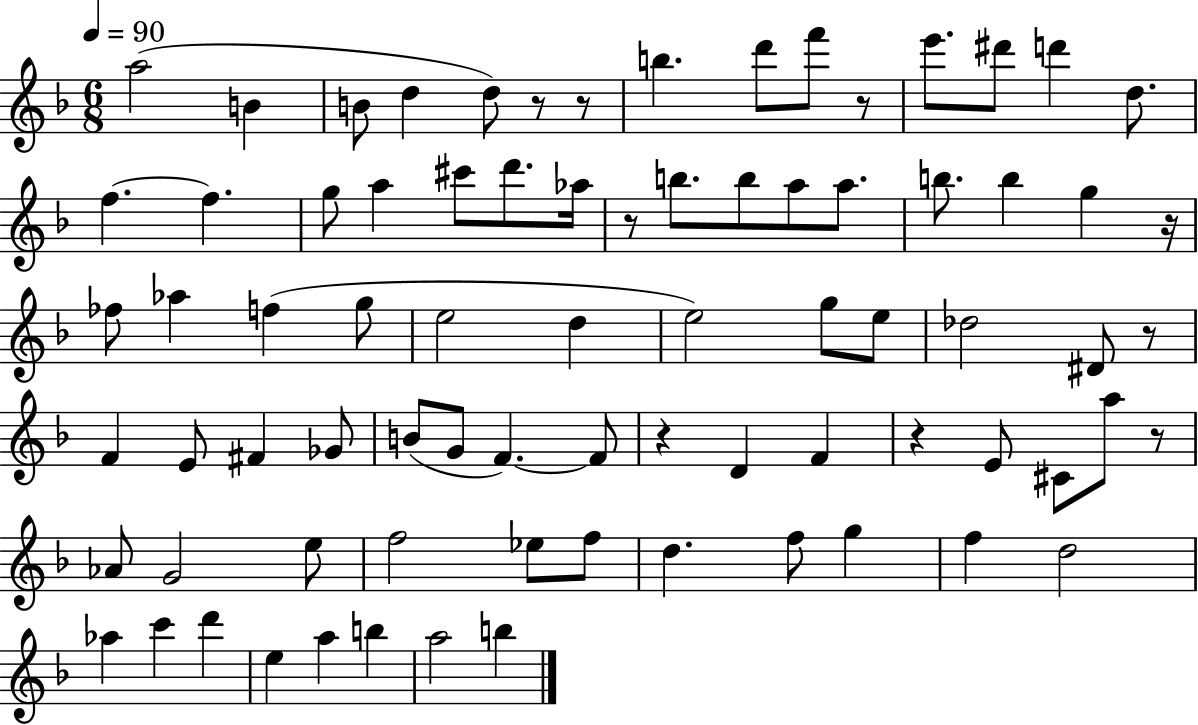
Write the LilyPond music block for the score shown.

{
  \clef treble
  \numericTimeSignature
  \time 6/8
  \key f \major
  \tempo 4 = 90
  a''2( b'4 | b'8 d''4 d''8) r8 r8 | b''4. d'''8 f'''8 r8 | e'''8. dis'''8 d'''4 d''8. | \break f''4.~ f''4. | g''8 a''4 cis'''8 d'''8. aes''16 | r8 b''8. b''8 a''8 a''8. | b''8. b''4 g''4 r16 | \break fes''8 aes''4 f''4( g''8 | e''2 d''4 | e''2) g''8 e''8 | des''2 dis'8 r8 | \break f'4 e'8 fis'4 ges'8 | b'8( g'8 f'4.~) f'8 | r4 d'4 f'4 | r4 e'8 cis'8 a''8 r8 | \break aes'8 g'2 e''8 | f''2 ees''8 f''8 | d''4. f''8 g''4 | f''4 d''2 | \break aes''4 c'''4 d'''4 | e''4 a''4 b''4 | a''2 b''4 | \bar "|."
}